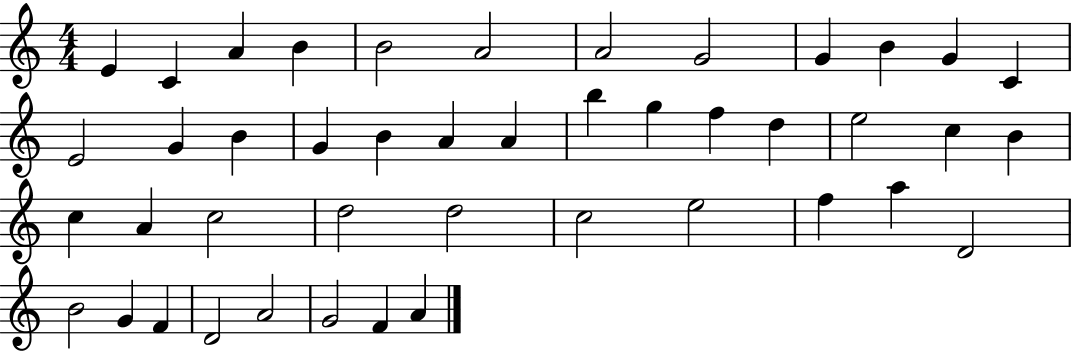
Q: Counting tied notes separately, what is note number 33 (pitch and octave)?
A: E5